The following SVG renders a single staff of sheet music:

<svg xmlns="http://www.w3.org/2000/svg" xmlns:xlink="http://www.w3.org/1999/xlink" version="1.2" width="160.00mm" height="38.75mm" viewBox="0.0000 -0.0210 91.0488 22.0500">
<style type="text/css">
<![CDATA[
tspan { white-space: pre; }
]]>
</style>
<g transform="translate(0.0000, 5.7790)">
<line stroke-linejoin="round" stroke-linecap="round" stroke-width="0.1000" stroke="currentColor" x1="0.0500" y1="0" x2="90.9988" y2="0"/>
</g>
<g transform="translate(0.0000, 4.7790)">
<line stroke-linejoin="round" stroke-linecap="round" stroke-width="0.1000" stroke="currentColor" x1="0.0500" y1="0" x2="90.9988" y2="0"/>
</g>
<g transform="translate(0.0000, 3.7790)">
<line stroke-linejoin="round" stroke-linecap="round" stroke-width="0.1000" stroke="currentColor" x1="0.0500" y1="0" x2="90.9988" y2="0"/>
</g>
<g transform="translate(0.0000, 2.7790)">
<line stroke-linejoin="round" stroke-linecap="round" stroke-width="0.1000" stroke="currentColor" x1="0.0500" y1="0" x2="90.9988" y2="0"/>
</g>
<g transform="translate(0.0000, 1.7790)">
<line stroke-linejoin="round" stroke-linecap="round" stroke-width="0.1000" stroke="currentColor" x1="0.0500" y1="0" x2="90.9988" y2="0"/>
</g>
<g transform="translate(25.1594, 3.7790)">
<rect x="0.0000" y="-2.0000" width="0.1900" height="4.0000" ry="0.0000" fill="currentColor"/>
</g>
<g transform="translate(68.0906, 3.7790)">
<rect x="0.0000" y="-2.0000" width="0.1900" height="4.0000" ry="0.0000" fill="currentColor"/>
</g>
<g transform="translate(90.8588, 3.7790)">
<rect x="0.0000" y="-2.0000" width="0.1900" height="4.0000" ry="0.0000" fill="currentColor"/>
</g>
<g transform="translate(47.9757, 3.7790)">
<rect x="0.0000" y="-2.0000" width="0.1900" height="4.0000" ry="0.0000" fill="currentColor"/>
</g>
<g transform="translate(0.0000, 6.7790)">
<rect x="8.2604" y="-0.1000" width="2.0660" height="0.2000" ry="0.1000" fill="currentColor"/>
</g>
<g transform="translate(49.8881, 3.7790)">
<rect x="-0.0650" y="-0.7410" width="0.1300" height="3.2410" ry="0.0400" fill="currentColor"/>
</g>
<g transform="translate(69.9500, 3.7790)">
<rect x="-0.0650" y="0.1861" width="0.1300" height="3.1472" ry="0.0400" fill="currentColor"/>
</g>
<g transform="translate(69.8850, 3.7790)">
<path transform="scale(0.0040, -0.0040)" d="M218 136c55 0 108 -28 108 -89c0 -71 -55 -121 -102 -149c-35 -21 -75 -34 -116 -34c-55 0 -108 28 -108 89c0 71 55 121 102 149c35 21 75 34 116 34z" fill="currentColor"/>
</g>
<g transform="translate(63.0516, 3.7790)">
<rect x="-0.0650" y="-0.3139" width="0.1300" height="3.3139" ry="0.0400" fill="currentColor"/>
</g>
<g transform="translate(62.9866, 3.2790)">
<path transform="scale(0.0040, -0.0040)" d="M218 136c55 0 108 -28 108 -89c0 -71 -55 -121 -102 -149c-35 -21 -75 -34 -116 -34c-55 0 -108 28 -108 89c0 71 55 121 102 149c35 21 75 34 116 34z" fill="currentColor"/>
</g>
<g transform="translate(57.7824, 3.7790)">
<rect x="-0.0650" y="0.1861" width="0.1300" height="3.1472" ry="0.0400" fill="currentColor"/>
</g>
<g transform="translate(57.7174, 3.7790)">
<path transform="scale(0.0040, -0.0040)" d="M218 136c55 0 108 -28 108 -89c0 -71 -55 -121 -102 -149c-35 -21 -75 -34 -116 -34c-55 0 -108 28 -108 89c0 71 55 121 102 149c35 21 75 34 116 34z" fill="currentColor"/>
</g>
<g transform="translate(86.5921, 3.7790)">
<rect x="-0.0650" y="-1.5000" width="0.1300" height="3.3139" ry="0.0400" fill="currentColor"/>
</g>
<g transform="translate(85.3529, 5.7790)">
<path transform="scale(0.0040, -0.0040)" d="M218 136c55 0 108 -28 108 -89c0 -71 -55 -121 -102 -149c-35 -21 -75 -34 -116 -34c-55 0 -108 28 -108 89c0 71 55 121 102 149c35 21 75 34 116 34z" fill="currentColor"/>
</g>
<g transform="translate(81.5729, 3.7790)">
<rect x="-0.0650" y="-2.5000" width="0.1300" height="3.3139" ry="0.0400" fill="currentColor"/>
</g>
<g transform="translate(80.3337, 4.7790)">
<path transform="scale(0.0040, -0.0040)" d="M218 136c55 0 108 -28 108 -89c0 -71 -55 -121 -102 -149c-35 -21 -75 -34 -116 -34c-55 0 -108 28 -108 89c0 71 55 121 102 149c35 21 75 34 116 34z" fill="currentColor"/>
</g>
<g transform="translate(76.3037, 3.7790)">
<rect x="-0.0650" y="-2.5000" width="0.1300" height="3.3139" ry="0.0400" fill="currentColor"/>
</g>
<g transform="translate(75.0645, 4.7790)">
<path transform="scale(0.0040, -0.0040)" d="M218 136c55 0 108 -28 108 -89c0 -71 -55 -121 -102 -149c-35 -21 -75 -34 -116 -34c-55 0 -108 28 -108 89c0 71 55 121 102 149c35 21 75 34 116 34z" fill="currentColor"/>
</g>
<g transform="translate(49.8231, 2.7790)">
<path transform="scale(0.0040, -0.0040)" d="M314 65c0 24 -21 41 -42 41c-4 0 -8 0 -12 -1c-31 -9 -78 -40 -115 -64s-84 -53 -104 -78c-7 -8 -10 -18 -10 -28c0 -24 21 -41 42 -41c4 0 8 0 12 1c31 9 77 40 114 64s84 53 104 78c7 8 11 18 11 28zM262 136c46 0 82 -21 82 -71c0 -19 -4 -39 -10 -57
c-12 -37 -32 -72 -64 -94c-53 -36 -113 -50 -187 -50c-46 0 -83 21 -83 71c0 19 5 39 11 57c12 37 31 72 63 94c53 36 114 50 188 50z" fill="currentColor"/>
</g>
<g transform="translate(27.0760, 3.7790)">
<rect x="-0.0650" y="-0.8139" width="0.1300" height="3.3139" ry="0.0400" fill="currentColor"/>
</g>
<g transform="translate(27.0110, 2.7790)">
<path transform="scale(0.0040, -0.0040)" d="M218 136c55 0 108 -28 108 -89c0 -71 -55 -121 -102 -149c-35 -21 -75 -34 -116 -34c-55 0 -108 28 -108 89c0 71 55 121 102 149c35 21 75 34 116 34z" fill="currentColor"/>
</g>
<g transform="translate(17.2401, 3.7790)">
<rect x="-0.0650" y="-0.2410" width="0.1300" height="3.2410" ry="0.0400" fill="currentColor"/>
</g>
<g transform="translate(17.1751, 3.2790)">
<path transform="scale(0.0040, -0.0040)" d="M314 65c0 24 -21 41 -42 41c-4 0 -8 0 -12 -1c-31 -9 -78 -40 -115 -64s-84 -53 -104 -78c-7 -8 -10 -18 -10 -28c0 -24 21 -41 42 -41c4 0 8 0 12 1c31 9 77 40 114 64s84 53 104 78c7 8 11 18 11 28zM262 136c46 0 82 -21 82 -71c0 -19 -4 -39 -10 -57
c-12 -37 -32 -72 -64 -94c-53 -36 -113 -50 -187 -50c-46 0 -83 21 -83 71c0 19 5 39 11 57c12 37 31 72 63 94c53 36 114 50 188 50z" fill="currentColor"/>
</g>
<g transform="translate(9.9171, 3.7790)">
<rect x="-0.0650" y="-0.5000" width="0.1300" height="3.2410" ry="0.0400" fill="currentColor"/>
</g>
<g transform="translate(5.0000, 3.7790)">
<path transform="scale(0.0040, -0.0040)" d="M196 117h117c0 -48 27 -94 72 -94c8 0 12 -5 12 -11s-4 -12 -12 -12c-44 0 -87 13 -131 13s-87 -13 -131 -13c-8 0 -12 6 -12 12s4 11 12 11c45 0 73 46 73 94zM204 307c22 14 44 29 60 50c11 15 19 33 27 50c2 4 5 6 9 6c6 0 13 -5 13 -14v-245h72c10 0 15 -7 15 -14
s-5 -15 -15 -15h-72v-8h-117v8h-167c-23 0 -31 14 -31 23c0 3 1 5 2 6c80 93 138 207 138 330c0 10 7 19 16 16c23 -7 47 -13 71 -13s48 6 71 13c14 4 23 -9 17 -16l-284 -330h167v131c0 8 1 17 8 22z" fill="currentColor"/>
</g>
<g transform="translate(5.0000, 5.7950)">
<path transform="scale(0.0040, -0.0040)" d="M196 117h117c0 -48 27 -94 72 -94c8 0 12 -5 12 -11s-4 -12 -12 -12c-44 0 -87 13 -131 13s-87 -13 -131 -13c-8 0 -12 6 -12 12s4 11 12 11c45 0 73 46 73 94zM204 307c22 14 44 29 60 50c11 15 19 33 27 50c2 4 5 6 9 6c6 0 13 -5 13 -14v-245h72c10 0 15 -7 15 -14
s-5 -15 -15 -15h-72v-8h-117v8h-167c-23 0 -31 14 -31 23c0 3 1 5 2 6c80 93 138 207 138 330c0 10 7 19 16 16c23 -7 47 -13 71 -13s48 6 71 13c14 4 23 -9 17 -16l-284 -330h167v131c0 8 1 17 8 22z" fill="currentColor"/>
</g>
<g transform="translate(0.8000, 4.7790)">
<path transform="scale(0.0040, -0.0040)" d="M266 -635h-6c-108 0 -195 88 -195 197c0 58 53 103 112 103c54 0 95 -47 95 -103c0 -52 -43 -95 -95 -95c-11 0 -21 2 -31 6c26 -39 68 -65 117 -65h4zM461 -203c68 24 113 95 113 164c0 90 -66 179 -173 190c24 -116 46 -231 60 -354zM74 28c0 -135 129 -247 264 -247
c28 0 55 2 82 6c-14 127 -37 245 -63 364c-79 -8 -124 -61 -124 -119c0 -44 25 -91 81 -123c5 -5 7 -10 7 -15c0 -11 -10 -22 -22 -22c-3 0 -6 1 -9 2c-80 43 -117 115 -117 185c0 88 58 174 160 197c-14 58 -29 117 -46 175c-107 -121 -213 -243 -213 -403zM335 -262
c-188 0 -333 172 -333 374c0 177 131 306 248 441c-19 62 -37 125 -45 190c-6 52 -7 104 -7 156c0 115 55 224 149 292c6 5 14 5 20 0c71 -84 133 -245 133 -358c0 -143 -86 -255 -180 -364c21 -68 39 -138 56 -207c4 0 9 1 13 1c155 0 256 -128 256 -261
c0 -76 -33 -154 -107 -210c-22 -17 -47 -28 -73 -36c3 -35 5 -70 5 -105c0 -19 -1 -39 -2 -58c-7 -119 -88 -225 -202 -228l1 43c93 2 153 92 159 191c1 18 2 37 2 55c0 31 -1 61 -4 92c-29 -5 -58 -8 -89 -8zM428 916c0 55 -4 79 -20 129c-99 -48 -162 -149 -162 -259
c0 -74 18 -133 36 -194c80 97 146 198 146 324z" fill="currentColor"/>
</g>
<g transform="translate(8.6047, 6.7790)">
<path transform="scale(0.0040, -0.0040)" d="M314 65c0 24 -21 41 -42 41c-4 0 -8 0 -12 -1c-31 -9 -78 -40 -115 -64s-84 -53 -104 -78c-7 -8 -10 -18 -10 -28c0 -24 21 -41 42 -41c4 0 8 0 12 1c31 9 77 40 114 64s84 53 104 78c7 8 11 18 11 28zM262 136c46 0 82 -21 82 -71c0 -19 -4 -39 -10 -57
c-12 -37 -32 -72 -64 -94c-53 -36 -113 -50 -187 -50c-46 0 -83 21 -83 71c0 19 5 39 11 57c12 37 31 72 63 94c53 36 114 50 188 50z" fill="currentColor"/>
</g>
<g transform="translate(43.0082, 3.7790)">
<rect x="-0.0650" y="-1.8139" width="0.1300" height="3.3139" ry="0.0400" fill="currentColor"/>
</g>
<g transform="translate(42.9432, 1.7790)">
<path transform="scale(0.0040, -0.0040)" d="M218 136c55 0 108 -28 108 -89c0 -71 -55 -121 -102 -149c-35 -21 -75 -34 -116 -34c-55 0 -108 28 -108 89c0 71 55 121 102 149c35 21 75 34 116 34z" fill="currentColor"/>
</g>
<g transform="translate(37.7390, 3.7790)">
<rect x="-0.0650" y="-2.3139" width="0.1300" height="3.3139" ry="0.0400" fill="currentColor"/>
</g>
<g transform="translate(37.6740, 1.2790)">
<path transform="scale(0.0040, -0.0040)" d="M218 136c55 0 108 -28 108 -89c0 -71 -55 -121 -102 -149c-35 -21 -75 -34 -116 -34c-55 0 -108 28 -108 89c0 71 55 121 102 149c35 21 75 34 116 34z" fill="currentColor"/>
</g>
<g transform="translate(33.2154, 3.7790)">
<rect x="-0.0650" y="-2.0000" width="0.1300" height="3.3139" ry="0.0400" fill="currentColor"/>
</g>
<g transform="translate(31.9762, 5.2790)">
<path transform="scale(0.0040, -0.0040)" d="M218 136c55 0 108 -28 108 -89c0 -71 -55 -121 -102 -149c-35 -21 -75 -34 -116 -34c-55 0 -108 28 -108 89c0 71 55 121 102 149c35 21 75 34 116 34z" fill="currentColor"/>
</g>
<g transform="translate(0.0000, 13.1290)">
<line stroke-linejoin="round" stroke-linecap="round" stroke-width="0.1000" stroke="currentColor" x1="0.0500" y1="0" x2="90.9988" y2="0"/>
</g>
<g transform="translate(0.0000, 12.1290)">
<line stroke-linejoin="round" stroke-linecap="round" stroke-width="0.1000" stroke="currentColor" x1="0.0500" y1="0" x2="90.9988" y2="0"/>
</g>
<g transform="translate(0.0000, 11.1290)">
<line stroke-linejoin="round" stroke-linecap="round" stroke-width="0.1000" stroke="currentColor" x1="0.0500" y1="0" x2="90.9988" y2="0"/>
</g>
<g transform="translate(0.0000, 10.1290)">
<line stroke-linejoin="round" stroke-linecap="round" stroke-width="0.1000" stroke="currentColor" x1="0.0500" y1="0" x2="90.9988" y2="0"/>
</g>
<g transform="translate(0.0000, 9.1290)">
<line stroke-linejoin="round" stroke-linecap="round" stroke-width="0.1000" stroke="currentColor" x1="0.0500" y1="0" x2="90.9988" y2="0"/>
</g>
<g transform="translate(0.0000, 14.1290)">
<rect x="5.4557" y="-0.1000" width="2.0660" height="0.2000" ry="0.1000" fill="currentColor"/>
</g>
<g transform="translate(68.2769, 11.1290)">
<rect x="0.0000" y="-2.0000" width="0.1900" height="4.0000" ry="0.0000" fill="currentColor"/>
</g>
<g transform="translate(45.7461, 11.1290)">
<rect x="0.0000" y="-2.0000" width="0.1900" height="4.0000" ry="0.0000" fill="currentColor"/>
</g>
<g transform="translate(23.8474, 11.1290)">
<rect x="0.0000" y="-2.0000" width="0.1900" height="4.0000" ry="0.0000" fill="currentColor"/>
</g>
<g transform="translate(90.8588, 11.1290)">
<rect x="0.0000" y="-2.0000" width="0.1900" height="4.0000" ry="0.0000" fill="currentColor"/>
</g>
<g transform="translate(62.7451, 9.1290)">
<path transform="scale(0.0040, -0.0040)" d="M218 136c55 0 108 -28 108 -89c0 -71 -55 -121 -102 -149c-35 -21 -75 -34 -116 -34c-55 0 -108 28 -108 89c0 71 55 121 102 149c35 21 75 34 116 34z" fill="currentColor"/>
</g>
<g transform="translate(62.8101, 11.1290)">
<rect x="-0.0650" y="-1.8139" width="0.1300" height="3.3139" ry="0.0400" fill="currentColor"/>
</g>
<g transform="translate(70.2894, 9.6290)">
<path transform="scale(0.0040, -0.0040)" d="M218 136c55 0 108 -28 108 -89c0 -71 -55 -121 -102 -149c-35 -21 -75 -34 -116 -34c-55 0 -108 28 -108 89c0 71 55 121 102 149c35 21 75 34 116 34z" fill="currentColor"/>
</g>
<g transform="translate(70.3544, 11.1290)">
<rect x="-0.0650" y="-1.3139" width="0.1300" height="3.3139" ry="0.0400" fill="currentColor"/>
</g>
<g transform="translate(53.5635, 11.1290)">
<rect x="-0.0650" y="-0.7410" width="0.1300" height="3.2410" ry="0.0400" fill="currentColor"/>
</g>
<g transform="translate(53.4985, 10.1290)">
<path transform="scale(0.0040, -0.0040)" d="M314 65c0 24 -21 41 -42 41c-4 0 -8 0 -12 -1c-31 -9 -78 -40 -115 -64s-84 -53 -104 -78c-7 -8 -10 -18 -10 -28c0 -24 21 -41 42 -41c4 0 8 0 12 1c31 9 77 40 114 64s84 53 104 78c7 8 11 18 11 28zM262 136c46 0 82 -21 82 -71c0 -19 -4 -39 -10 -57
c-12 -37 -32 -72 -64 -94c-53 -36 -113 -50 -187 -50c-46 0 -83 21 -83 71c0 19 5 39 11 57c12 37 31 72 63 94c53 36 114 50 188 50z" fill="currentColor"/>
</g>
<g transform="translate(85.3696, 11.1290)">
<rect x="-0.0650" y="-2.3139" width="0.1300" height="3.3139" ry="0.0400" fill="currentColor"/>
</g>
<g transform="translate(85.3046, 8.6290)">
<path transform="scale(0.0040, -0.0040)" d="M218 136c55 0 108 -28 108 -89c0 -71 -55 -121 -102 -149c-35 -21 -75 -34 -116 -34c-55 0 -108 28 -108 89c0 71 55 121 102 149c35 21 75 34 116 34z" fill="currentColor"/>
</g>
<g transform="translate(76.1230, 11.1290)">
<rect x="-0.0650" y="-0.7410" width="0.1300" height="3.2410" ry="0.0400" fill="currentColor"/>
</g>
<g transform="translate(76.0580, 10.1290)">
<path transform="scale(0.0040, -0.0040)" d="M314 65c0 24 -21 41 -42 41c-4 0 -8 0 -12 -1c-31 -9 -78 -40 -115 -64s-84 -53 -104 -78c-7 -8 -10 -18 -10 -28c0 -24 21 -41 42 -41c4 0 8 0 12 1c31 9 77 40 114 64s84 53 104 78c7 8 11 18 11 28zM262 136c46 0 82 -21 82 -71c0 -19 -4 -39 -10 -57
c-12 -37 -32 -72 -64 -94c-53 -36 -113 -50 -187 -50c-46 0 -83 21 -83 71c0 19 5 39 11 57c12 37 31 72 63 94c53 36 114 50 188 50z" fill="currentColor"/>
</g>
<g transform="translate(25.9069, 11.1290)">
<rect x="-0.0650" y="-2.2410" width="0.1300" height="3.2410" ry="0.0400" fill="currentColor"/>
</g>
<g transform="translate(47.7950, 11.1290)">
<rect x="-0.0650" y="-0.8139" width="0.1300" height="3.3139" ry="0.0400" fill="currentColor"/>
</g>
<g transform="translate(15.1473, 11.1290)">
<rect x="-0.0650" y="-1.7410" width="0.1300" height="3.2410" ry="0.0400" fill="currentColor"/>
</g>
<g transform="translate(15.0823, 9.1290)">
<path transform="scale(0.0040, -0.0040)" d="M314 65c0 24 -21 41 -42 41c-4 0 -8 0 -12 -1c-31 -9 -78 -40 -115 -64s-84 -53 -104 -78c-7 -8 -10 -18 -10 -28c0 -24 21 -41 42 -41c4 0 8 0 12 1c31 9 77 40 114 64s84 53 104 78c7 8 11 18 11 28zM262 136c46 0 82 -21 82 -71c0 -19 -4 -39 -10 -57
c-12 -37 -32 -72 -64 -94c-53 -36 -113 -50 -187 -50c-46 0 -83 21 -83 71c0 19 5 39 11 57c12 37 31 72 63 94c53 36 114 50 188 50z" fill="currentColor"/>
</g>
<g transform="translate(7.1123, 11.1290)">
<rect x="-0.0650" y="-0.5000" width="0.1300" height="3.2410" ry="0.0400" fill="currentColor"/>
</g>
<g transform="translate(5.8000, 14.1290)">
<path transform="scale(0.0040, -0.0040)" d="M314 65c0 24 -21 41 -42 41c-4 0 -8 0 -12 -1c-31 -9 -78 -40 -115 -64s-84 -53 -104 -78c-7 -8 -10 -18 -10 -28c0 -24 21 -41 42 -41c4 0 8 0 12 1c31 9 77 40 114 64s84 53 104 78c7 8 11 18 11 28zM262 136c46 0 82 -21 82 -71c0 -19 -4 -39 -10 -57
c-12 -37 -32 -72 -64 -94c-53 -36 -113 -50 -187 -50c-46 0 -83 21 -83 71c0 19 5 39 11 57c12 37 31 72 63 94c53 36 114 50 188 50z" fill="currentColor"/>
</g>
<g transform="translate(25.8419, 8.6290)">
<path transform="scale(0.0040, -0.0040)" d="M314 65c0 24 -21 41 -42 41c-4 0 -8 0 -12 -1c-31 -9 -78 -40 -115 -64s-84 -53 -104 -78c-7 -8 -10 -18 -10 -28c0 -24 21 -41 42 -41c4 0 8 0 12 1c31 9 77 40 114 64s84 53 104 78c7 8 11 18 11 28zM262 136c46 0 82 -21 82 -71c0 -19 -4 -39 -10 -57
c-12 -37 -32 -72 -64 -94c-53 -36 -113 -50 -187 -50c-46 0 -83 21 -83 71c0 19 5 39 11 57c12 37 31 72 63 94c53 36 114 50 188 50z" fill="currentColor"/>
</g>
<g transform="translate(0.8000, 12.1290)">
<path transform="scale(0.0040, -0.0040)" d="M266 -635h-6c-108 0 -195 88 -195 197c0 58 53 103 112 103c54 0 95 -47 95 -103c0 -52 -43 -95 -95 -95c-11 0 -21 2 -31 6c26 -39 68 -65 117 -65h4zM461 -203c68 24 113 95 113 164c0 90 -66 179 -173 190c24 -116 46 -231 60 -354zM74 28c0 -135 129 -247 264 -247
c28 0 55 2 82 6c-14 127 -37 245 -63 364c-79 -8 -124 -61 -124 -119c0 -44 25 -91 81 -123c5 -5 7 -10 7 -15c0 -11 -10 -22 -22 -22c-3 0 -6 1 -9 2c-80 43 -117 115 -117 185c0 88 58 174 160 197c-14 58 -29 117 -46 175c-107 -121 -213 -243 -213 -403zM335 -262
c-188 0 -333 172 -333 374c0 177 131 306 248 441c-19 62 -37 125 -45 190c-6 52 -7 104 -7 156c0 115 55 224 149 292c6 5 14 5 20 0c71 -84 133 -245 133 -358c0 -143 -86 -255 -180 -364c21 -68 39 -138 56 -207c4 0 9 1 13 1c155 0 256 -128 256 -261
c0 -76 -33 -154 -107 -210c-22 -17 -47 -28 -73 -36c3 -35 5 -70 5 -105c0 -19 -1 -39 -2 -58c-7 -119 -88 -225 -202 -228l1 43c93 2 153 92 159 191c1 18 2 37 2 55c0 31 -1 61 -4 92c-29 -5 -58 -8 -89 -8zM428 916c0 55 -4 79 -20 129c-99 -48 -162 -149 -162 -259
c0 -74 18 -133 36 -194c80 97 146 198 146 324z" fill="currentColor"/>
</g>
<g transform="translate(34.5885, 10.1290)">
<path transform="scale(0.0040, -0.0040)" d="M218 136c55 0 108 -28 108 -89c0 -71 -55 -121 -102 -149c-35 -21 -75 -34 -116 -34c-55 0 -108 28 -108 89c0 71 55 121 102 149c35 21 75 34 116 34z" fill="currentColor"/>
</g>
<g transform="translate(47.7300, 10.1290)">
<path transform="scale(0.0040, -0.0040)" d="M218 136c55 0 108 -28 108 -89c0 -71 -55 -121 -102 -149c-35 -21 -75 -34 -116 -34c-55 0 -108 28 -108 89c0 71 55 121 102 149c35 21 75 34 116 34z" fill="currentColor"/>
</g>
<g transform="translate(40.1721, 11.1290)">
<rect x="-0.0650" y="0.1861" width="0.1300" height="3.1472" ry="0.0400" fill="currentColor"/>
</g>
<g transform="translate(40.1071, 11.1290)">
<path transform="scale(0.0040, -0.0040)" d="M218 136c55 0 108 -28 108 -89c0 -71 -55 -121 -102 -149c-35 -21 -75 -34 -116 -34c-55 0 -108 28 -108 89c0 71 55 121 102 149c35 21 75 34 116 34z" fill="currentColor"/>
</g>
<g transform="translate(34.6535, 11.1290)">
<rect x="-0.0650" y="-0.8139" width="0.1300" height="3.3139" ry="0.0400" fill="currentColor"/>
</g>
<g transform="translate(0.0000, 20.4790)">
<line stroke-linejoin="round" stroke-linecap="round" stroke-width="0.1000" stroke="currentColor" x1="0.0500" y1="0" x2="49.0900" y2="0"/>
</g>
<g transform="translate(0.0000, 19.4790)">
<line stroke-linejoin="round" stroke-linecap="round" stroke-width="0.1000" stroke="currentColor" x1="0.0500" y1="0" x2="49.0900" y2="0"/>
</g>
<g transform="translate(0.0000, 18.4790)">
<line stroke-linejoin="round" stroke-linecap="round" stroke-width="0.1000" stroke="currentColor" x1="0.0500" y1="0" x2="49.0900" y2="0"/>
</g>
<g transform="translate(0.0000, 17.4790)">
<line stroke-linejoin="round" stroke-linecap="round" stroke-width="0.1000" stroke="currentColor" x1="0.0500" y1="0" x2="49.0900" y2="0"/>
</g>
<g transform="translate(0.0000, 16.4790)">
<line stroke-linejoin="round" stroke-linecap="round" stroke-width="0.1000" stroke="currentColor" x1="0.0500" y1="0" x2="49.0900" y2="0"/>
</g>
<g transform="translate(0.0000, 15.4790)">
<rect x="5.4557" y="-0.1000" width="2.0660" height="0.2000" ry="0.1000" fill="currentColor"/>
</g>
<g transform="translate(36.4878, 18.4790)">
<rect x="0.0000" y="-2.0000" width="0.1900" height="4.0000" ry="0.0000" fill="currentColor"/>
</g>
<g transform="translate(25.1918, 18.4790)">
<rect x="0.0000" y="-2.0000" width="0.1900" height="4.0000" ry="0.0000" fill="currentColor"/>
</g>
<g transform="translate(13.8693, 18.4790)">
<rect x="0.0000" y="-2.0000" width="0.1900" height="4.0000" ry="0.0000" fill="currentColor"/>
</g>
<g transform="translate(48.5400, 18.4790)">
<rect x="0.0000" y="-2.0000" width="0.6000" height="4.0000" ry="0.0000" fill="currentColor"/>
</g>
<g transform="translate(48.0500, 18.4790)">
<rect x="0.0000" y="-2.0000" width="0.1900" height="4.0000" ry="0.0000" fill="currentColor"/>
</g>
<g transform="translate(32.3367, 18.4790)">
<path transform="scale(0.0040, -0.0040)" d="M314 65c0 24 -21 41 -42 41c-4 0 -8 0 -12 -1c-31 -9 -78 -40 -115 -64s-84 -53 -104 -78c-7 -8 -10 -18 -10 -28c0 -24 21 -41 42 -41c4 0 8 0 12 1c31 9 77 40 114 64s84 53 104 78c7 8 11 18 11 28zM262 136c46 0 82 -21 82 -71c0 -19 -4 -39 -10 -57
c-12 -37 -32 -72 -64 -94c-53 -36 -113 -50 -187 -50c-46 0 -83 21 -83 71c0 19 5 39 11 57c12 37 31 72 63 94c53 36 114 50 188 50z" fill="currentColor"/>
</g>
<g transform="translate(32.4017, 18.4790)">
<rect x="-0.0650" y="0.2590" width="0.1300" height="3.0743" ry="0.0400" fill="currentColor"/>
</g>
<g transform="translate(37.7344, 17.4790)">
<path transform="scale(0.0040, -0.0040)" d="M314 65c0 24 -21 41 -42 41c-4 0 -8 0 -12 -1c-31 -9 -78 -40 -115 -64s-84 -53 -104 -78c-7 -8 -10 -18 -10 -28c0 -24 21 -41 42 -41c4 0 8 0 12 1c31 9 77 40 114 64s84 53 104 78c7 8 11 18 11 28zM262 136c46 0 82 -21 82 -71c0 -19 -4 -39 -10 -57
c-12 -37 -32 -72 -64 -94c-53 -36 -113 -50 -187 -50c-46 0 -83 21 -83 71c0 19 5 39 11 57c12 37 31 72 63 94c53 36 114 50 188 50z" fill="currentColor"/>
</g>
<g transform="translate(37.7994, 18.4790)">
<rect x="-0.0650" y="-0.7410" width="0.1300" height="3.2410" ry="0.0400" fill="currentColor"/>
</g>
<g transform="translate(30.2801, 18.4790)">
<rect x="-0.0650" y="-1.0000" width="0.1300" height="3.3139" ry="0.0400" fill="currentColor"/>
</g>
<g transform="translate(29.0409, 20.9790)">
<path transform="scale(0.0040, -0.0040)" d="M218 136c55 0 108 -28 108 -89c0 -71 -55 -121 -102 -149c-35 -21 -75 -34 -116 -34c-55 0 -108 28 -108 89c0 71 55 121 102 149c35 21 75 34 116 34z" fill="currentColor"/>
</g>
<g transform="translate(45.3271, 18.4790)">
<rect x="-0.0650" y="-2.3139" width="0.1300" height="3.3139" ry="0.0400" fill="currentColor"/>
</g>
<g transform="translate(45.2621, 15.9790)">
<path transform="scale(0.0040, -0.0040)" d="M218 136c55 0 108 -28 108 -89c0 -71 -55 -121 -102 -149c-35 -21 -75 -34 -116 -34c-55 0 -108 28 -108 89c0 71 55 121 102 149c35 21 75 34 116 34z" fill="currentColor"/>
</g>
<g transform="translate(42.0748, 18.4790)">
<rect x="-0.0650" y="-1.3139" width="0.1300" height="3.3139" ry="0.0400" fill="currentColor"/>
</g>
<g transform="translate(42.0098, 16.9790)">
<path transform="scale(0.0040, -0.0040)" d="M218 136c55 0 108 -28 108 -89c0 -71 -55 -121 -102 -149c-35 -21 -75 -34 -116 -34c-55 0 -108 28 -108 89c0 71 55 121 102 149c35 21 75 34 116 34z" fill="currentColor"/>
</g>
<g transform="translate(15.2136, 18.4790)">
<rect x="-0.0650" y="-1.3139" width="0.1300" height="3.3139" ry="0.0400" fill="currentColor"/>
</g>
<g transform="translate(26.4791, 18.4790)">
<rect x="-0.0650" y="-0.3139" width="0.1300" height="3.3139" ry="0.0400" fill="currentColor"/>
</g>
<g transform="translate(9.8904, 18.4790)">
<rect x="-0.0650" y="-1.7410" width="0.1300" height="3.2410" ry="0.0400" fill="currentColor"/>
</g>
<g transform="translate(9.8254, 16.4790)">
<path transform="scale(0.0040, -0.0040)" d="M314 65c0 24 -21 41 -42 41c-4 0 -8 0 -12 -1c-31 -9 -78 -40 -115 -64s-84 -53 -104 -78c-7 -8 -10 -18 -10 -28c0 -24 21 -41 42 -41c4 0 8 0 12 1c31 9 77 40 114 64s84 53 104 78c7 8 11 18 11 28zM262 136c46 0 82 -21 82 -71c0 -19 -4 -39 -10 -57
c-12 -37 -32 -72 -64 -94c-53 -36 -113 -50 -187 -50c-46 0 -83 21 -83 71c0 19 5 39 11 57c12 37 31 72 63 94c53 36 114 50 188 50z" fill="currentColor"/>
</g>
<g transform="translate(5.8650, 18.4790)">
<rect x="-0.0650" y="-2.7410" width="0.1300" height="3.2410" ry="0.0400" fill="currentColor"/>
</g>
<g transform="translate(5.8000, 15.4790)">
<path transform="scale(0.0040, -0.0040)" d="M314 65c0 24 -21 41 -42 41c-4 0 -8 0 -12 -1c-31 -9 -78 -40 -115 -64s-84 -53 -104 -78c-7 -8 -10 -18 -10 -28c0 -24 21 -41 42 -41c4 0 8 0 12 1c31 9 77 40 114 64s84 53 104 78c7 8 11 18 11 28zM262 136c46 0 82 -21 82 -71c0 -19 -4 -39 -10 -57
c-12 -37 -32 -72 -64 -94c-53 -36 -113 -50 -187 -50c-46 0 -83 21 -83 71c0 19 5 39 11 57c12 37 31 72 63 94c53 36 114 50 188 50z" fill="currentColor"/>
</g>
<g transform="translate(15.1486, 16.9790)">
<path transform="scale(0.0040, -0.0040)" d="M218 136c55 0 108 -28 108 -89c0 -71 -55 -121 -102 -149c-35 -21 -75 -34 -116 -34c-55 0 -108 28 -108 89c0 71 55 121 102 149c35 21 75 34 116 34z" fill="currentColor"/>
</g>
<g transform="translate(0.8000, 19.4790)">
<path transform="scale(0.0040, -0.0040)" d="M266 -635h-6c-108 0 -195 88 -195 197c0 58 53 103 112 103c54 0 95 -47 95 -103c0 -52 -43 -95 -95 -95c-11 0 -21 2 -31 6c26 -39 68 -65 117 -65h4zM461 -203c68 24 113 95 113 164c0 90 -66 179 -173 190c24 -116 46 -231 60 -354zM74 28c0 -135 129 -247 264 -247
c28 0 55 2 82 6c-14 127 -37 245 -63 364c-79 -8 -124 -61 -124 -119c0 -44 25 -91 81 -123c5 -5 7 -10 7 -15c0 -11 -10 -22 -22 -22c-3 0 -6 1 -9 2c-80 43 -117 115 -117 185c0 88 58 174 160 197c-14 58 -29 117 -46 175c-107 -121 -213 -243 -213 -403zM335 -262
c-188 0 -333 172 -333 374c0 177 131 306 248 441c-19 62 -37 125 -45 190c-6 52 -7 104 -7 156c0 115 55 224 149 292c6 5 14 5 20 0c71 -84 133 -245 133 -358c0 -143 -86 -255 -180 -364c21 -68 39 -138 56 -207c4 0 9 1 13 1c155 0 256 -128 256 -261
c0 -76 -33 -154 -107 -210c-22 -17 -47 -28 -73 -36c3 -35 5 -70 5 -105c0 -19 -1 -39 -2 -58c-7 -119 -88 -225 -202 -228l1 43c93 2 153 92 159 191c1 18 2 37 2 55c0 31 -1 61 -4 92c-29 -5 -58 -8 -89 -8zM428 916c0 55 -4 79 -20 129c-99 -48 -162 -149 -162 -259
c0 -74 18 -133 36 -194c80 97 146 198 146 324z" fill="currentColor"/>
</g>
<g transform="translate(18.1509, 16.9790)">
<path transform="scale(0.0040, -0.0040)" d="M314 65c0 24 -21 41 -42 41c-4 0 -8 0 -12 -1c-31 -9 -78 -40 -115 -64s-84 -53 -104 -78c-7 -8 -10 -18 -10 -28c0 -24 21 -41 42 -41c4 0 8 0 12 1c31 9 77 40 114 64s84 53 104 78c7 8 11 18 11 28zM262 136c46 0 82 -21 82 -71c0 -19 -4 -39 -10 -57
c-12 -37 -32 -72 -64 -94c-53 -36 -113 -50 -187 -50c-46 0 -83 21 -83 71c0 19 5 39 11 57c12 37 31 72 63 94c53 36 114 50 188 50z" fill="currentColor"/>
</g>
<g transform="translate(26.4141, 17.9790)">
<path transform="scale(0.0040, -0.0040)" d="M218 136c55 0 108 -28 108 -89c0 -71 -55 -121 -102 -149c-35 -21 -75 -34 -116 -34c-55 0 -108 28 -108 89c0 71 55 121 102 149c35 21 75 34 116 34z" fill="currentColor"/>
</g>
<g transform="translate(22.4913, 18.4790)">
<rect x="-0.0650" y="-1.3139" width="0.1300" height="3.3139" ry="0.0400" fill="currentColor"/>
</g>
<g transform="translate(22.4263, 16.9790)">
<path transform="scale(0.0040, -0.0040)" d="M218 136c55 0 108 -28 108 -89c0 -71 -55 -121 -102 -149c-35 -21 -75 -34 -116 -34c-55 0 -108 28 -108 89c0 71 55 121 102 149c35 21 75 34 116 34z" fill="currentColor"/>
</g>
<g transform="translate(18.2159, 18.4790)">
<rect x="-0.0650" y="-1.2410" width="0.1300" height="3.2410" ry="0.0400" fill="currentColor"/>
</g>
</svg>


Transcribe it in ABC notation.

X:1
T:
M:4/4
L:1/8
K:C
C4 c4 | d2 F2 g2 f2 | d4 B2 c2 | B2 G2 G2 E2 |
C4 f4 | g4 d2 B2 | d2 d4 f2 | e2 d4 g2 |
a4 f4 | e2 e4 e2 | c2 D2 B4 | d4 e2 g2 |]